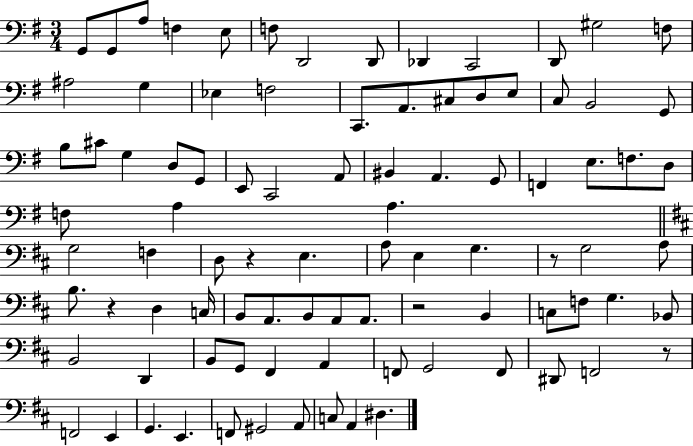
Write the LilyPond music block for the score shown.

{
  \clef bass
  \numericTimeSignature
  \time 3/4
  \key g \major
  g,8 g,8 a8 f4 e8 | f8 d,2 d,8 | des,4 c,2 | d,8 gis2 f8 | \break ais2 g4 | ees4 f2 | c,8. a,8. cis8 d8 e8 | c8 b,2 g,8 | \break b8 cis'8 g4 d8 g,8 | e,8 c,2 a,8 | bis,4 a,4. g,8 | f,4 e8. f8. d8 | \break f8 a4 a4. | \bar "||" \break \key d \major g2 f4 | d8 r4 e4. | a8 e4 g4. | r8 g2 a8 | \break b8. r4 d4 c16 | b,8 a,8. b,8 a,8 a,8. | r2 b,4 | c8 f8 g4. bes,8 | \break b,2 d,4 | b,8 g,8 fis,4 a,4 | f,8 g,2 f,8 | dis,8 f,2 r8 | \break f,2 e,4 | g,4. e,4. | f,8 gis,2 a,8 | c8 a,4 dis4. | \break \bar "|."
}